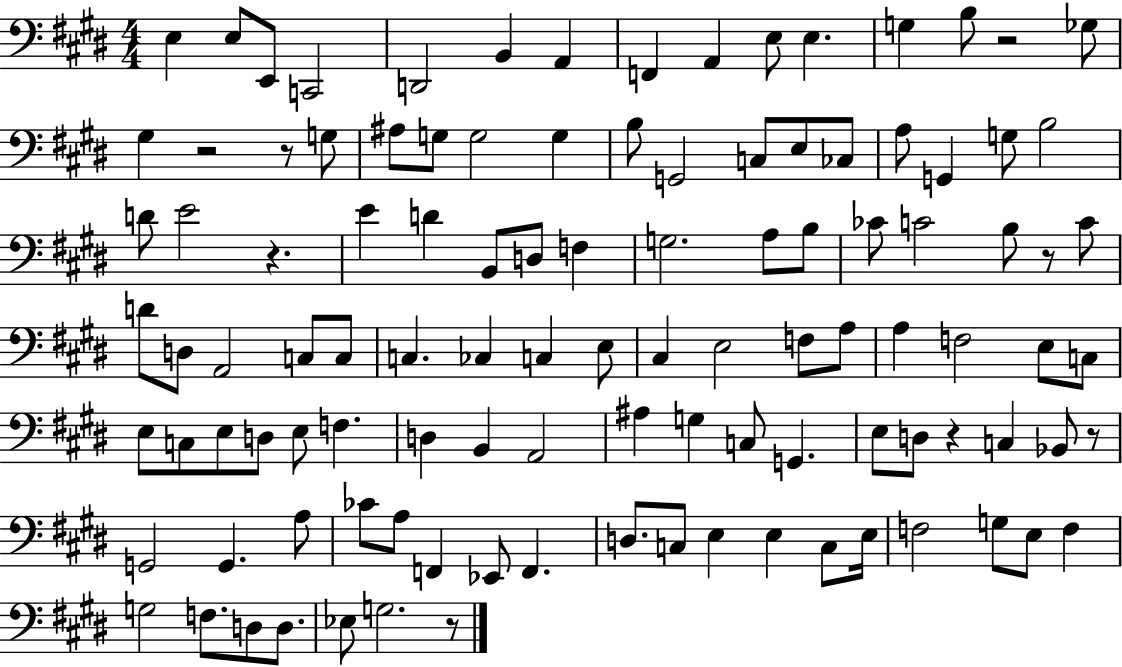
X:1
T:
M:4/4
L:1/8
K:E clef=bass
E,2 E, E,, =C,,4 | =D,,4 B,,2 A,,2 | =F,,2 A,,2 E, E,3 | =G,2 B, z4 _G, |
G,2 z4 z =G, | ^A, =G, =G,4 =G,2 | B, =G,,4 =C, E, _C, | A, =G,,2 =G, B,4 |
=D E4 z3 | E2 =D2 B,, =D, =F,2 | =G,6 A, B, | _C =C4 B, z =C |
=D =D, A,,4 =C, =C, | =C,3 _C,2 =C,2 E, | C,2 E,4 =F, A, | A,2 =F,4 E, =C, |
E, =C, E, =D, E, =F,3 | =D,2 B,,2 A,,4 | ^A,2 =G,2 =C, =G,,3 | E, =D, z2 =C,2 _B,, z |
=G,,4 =G,,3 A, | _C A, =F,,2 _E,, =F,,3 | =D,3/2 =C, E,2 E,2 =C, E,/2 | =F,4 =G, E, =F,2 |
=G,4 =F,3/2 =D, =D,3/2 | _E, =G,6 z |]